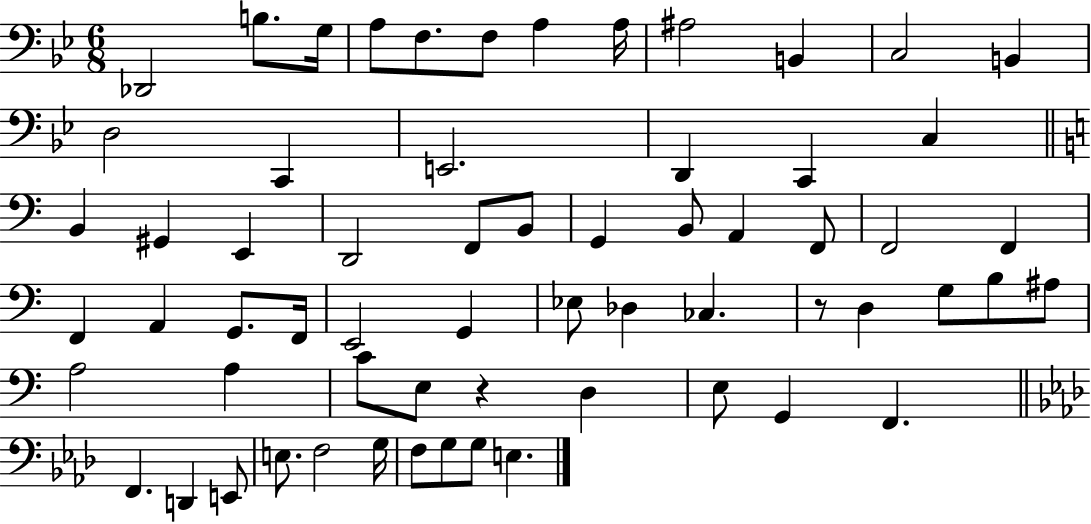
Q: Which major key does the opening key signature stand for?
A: Bb major